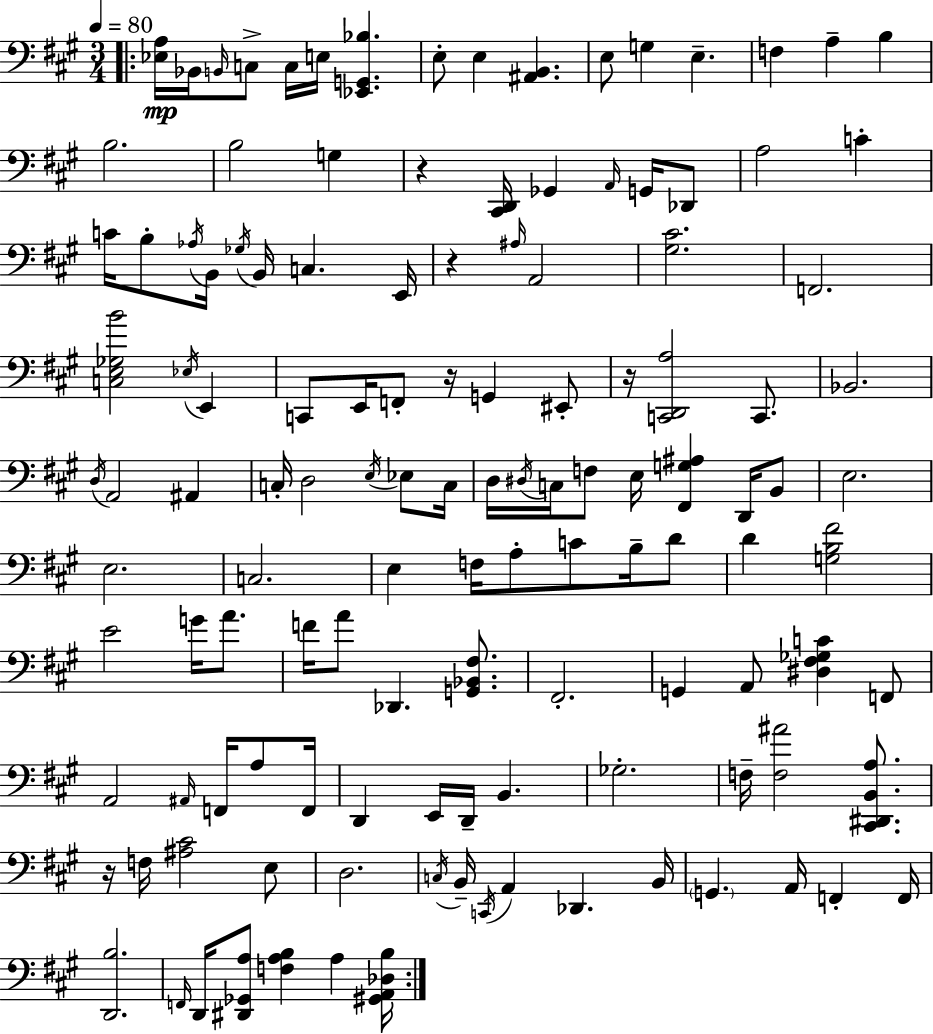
[Eb3,A3]/s Bb2/s {B2/s} C3/e C3/s E3/s [Eb2,G2,Bb3]/q. E3/e E3/q [A#2,B2]/q. E3/e G3/q E3/q. F3/q A3/q B3/q B3/h. B3/h G3/q R/q [C#2,D2]/s Gb2/q {A2/s} G2/s Db2/e A3/h C4/q C4/s B3/e {Ab3/s} B2/s {Gb3/s} B2/s C3/q. E2/s R/q {A#3/s} A2/h [G#3,C#4]/h. F2/h. [C3,E3,Gb3,B4]/h {Eb3/s} E2/q C2/e E2/s F2/e R/s G2/q E#2/e R/s [C2,D2,A3]/h C2/e. Bb2/h. {D3/s} A2/h A#2/q C3/s D3/h {E3/s} Eb3/e C3/s D3/s {D#3/s} C3/s F3/e E3/s [F#2,G3,A#3]/q D2/s B2/e E3/h. E3/h. C3/h. E3/q F3/s A3/e C4/e B3/s D4/e D4/q [G3,B3,F#4]/h E4/h G4/s A4/e. F4/s A4/e Db2/q. [G2,Bb2,F#3]/e. F#2/h. G2/q A2/e [D#3,F#3,Gb3,C4]/q F2/e A2/h {A#2/s} F2/s A3/e F2/s D2/q E2/s D2/s B2/q. Gb3/h. F3/s [F3,A#4]/h [C#2,D#2,B2,A3]/e. R/s F3/s [A#3,C#4]/h E3/e D3/h. {C3/s} B2/s {C2/s} A2/q Db2/q. B2/s G2/q. A2/s F2/q F2/s [D2,B3]/h. {F2/s} D2/s [D#2,Gb2,A3]/e [F3,A3,B3]/q A3/q [G#2,A2,Db3,B3]/s